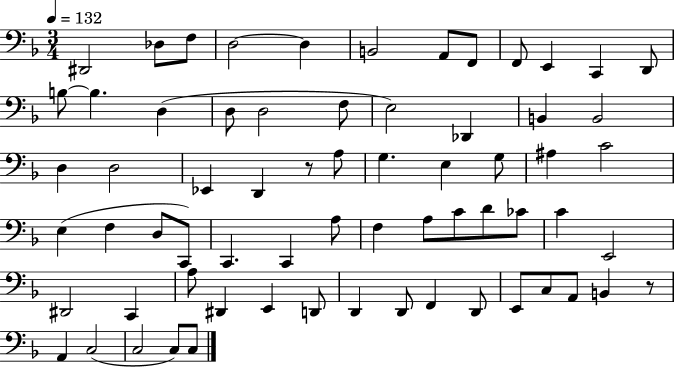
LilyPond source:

{
  \clef bass
  \numericTimeSignature
  \time 3/4
  \key f \major
  \tempo 4 = 132
  dis,2 des8 f8 | d2~ d4 | b,2 a,8 f,8 | f,8 e,4 c,4 d,8 | \break b8~ b4. d4( | d8 d2 f8 | e2) des,4 | b,4 b,2 | \break d4 d2 | ees,4 d,4 r8 a8 | g4. e4 g8 | ais4 c'2 | \break e4( f4 d8 c,8) | c,4. c,4 a8 | f4 a8 c'8 d'8 ces'8 | c'4 e,2 | \break dis,2 c,4 | a8 dis,4 e,4 d,8 | d,4 d,8 f,4 d,8 | e,8 c8 a,8 b,4 r8 | \break a,4 c2( | c2 c8) c8 | \bar "|."
}